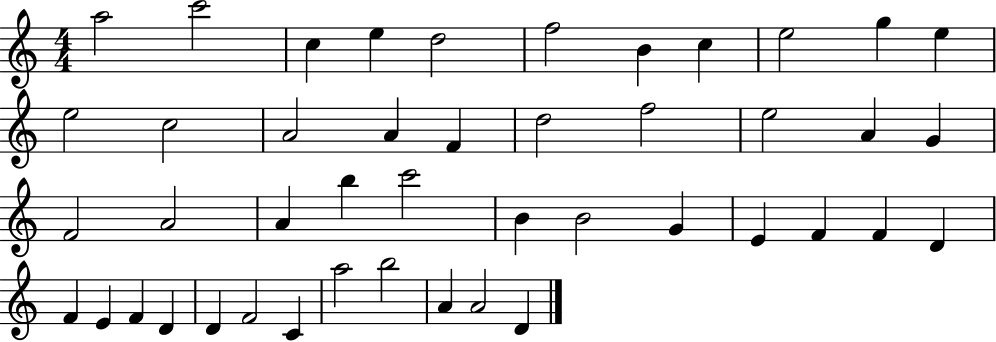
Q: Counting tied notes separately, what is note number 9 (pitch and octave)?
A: E5